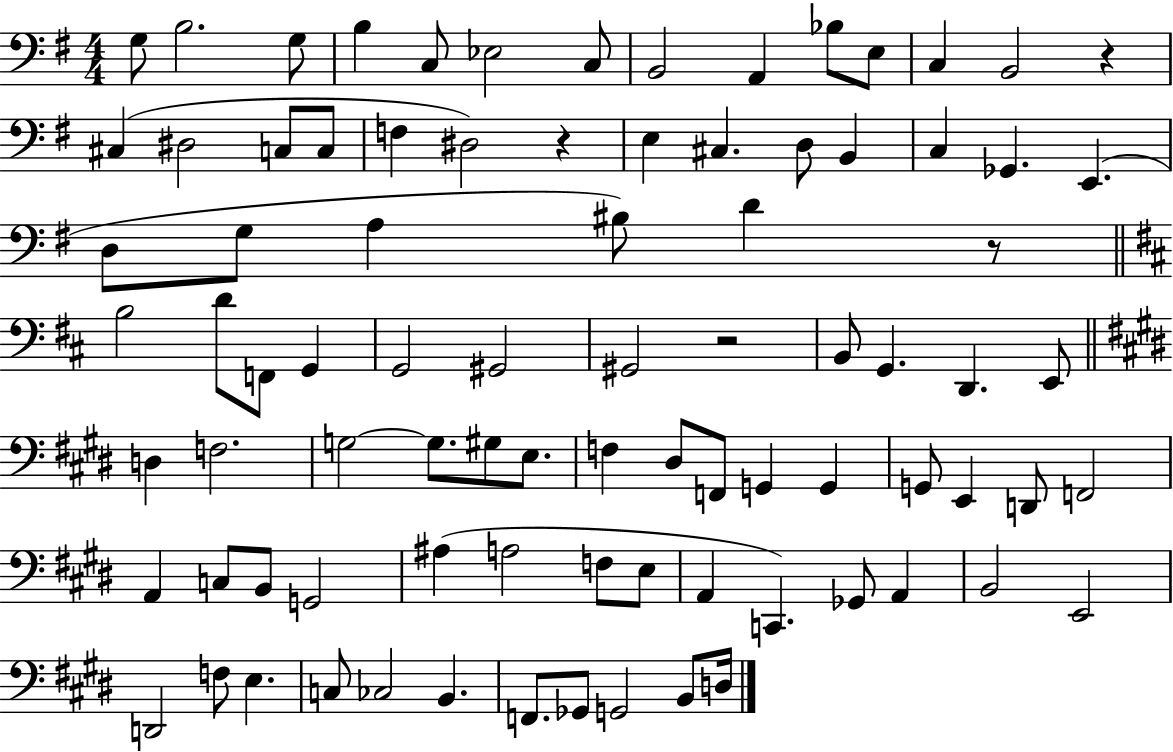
{
  \clef bass
  \numericTimeSignature
  \time 4/4
  \key g \major
  g8 b2. g8 | b4 c8 ees2 c8 | b,2 a,4 bes8 e8 | c4 b,2 r4 | \break cis4( dis2 c8 c8 | f4 dis2) r4 | e4 cis4. d8 b,4 | c4 ges,4. e,4.( | \break d8 g8 a4 bis8) d'4 r8 | \bar "||" \break \key d \major b2 d'8 f,8 g,4 | g,2 gis,2 | gis,2 r2 | b,8 g,4. d,4. e,8 | \break \bar "||" \break \key e \major d4 f2. | g2~ g8. gis8 e8. | f4 dis8 f,8 g,4 g,4 | g,8 e,4 d,8 f,2 | \break a,4 c8 b,8 g,2 | ais4( a2 f8 e8 | a,4 c,4.) ges,8 a,4 | b,2 e,2 | \break d,2 f8 e4. | c8 ces2 b,4. | f,8. ges,8 g,2 b,8 d16 | \bar "|."
}